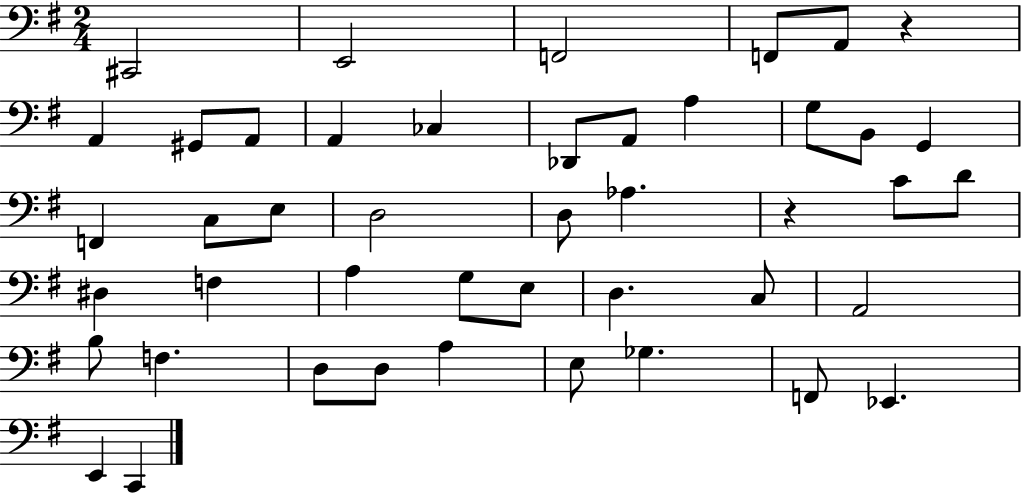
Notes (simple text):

C#2/h E2/h F2/h F2/e A2/e R/q A2/q G#2/e A2/e A2/q Cb3/q Db2/e A2/e A3/q G3/e B2/e G2/q F2/q C3/e E3/e D3/h D3/e Ab3/q. R/q C4/e D4/e D#3/q F3/q A3/q G3/e E3/e D3/q. C3/e A2/h B3/e F3/q. D3/e D3/e A3/q E3/e Gb3/q. F2/e Eb2/q. E2/q C2/q